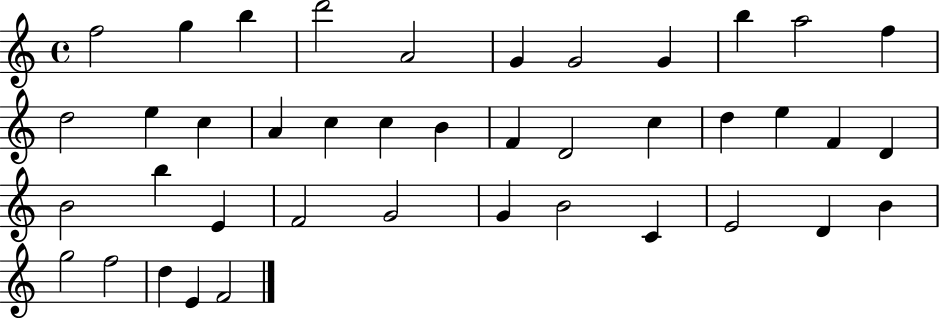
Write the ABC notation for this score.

X:1
T:
M:C
L:1/8
K:C
f4 g2 b2 | d'4 A4 | G2 G4 G2 | b2 a4 f2 |
d4 e2 c2 | A2 c2 c2 B2 | F2 D4 c2 | d2 e2 F2 D2 |
B4 b2 E2 | F4 G4 | G2 B4 C2 | E4 D2 B2 |
g4 f4 | d2 E2 F4 |]